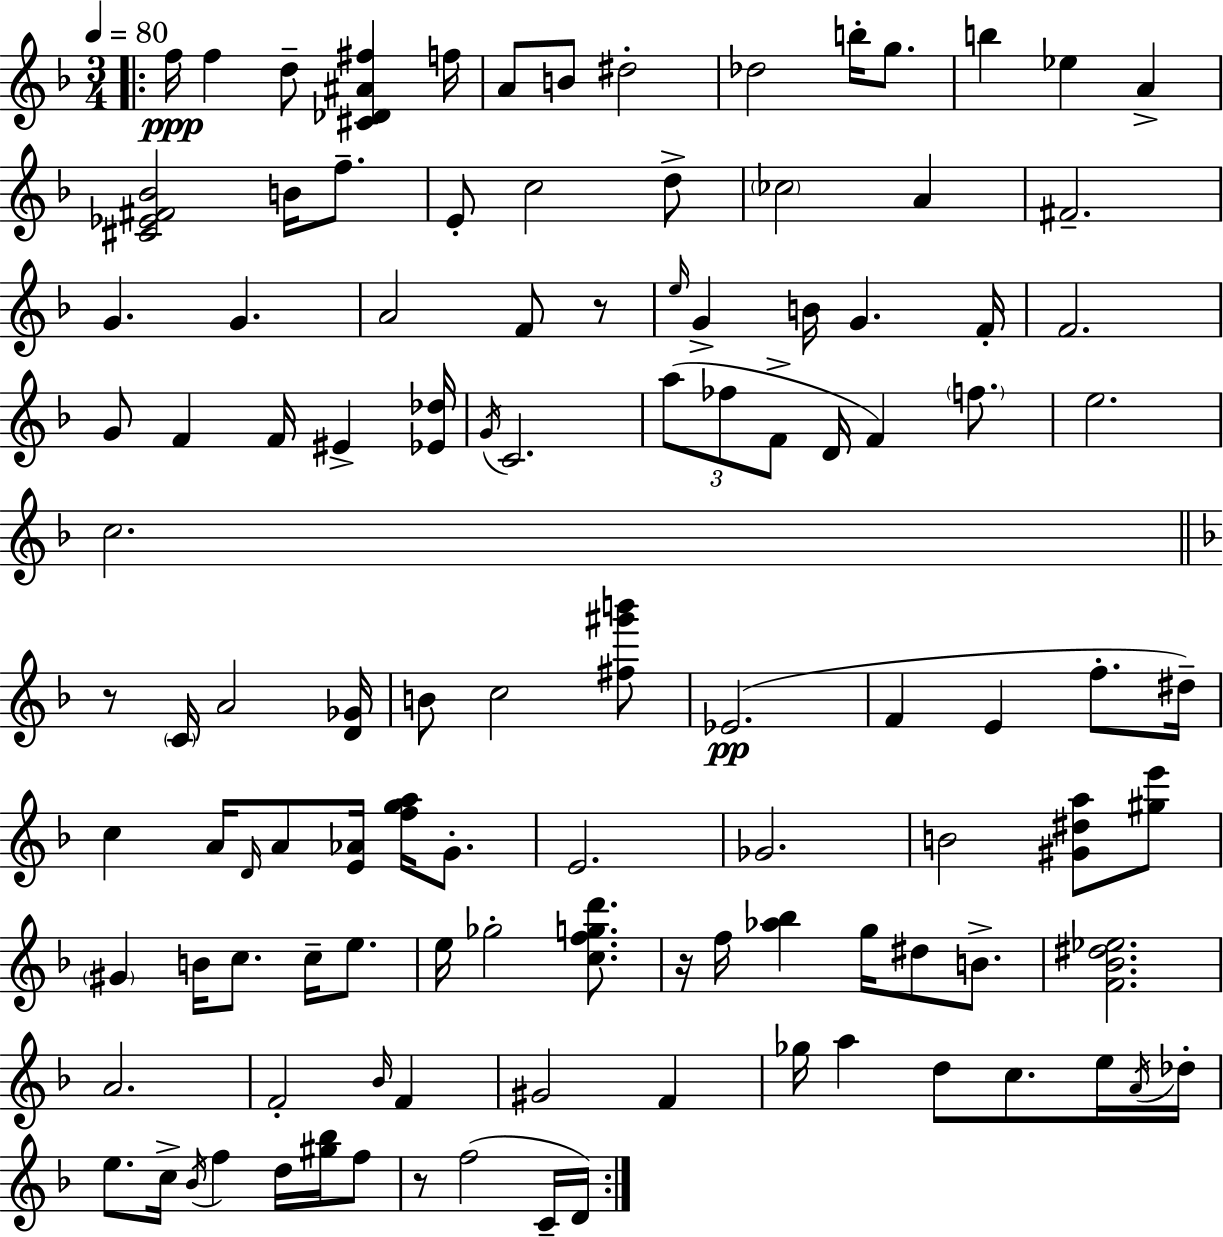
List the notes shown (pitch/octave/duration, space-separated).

F5/s F5/q D5/e [C#4,Db4,A#4,F#5]/q F5/s A4/e B4/e D#5/h Db5/h B5/s G5/e. B5/q Eb5/q A4/q [C#4,Eb4,F#4,Bb4]/h B4/s F5/e. E4/e C5/h D5/e Cb5/h A4/q F#4/h. G4/q. G4/q. A4/h F4/e R/e {E5/s} G4/q B4/s G4/q. F4/s F4/h. G4/e F4/q F4/s E#4/q [Eb4,Db5]/s {G4/s} C4/h. 3(A5/e Fb5/e F4/e) D4/s F4/q F5/e. E5/h. C5/h. R/e C4/s A4/h [D4,Gb4]/s B4/e C5/h [F#5,G#6,B6]/e Eb4/h. F4/q E4/q F5/e. D#5/s C5/q A4/s {D4/s} A4/e [E4,Ab4]/s [F5,G5,A5]/s G4/e. E4/h. Gb4/h. B4/h [G#4,D#5,A5]/e [G#5,E6]/e G#4/q B4/s C5/e. C5/s E5/e. E5/s Gb5/h [C5,F5,G5,D6]/e. R/s F5/s [Ab5,Bb5]/q G5/s D#5/e B4/e. [F4,Bb4,D#5,Eb5]/h. A4/h. F4/h {Bb4/s} F4/q G#4/h F4/q Gb5/s A5/q D5/e C5/e. E5/s {A4/s} Db5/s E5/e. C5/s {Bb4/s} F5/q D5/s [G#5,Bb5]/s F5/e R/e F5/h C4/s D4/s